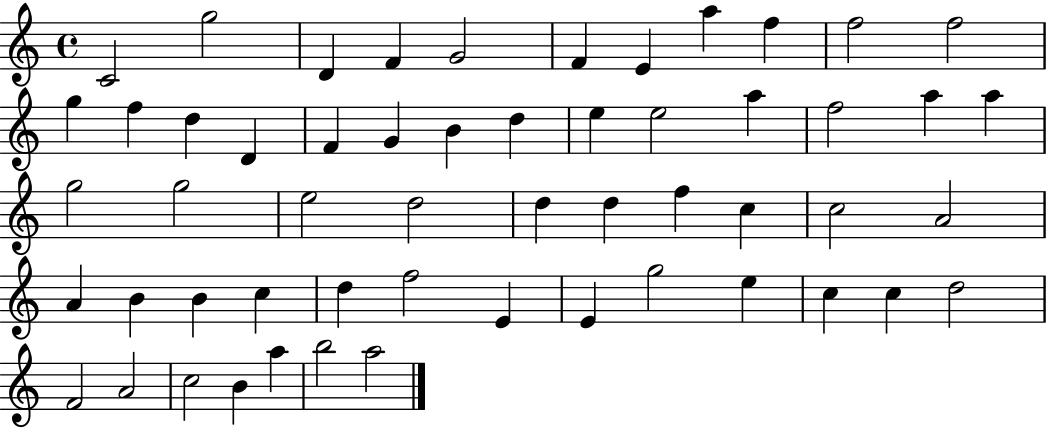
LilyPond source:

{
  \clef treble
  \time 4/4
  \defaultTimeSignature
  \key c \major
  c'2 g''2 | d'4 f'4 g'2 | f'4 e'4 a''4 f''4 | f''2 f''2 | \break g''4 f''4 d''4 d'4 | f'4 g'4 b'4 d''4 | e''4 e''2 a''4 | f''2 a''4 a''4 | \break g''2 g''2 | e''2 d''2 | d''4 d''4 f''4 c''4 | c''2 a'2 | \break a'4 b'4 b'4 c''4 | d''4 f''2 e'4 | e'4 g''2 e''4 | c''4 c''4 d''2 | \break f'2 a'2 | c''2 b'4 a''4 | b''2 a''2 | \bar "|."
}